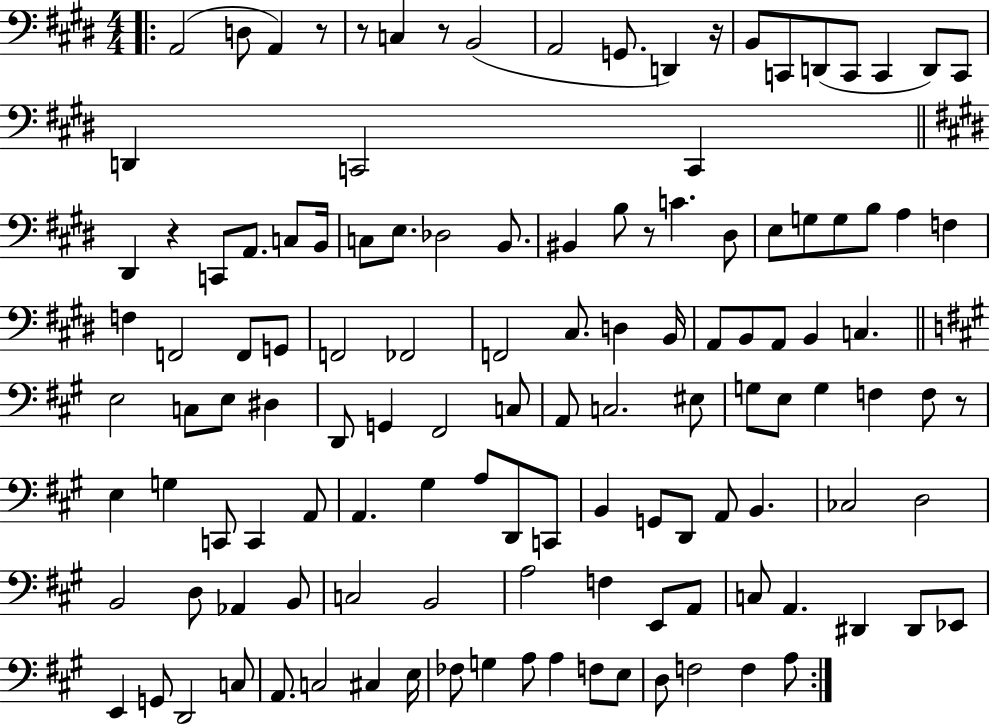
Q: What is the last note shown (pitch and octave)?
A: A3